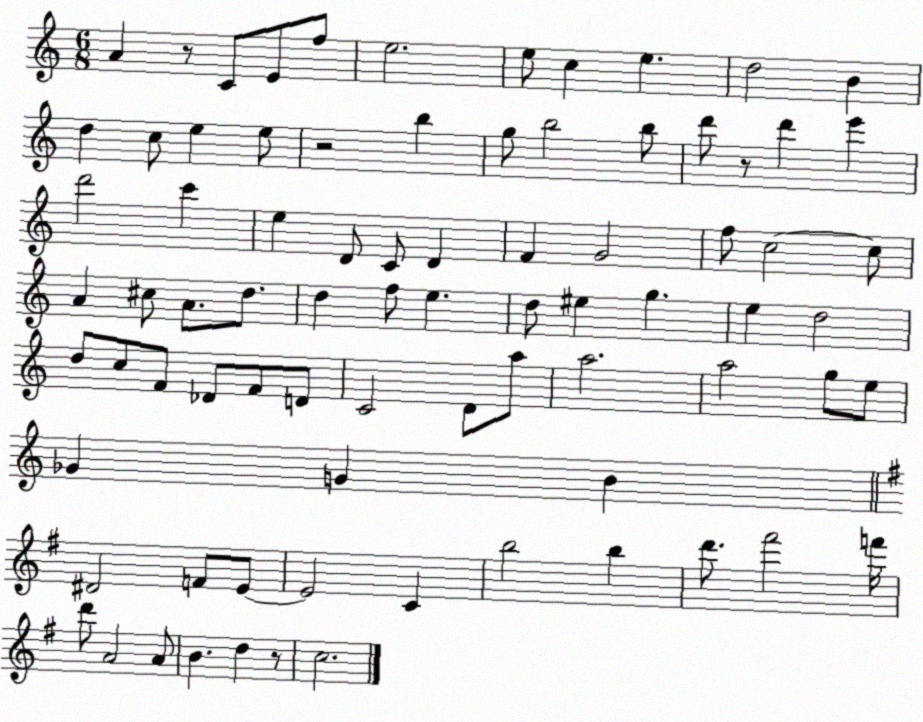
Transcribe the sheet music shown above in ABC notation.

X:1
T:
M:6/8
L:1/8
K:C
A2 z C E f | e6 | e c2 e3 | d4 B2 |
d2 c e2 e | z4 b2 | g b4 b | d' z d'2 e'2 |
d'4 c'2 | e2 D C D2 | F2 G4 | f c4- c |
A2 ^c A3/2 d3/2 | d2 f e3 | d ^e2 g3 | e2 d4 |
d c F _D F =D | C4 D a | a6 | a4 g e |
_G2 =G2 B2 ||
K:G
^D4 =F E- | E4 C2 | b4 b2 | d'3/2 f'4 =f'/2 |
d' A4 A | B3 d2 z | c6 |]